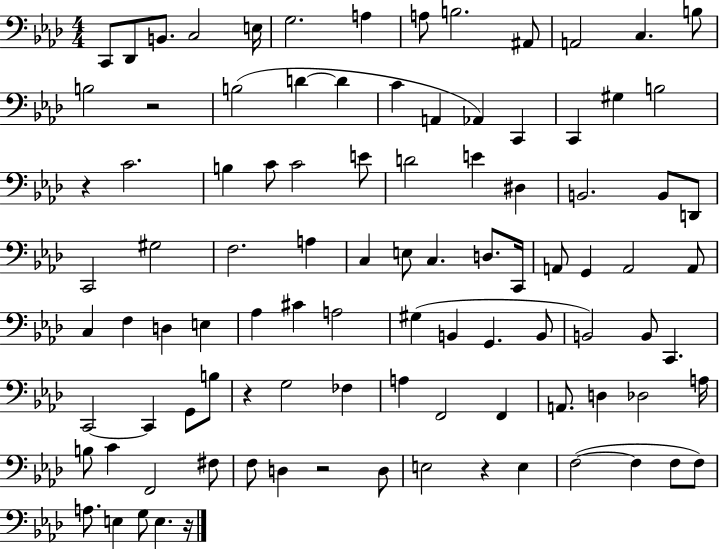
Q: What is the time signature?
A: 4/4